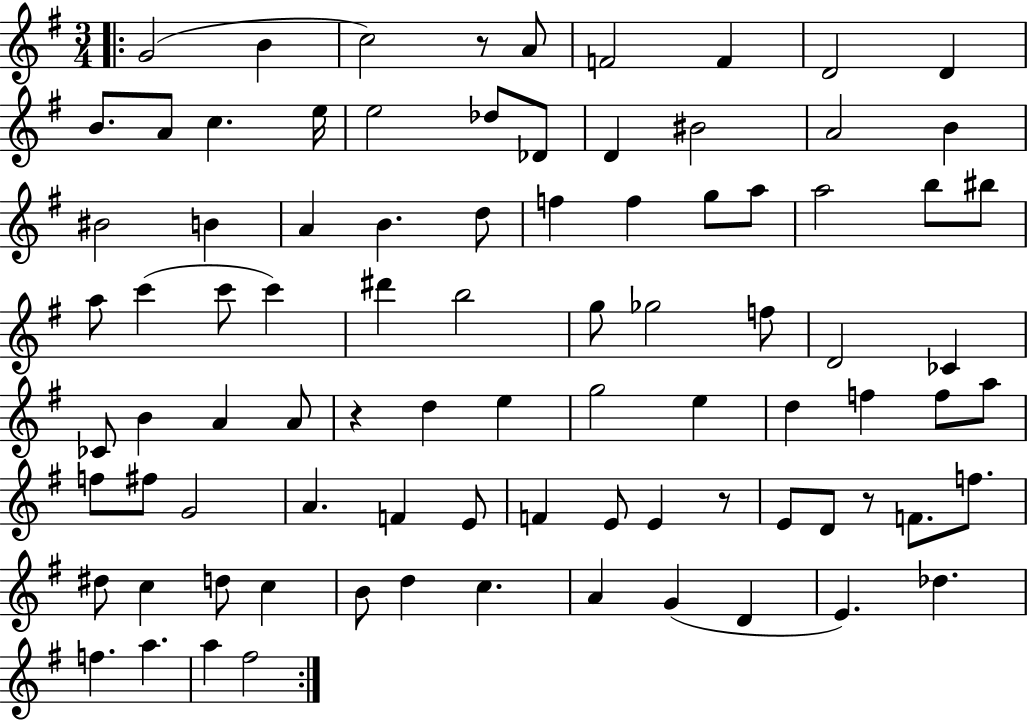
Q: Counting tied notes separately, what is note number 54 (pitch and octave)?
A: A5